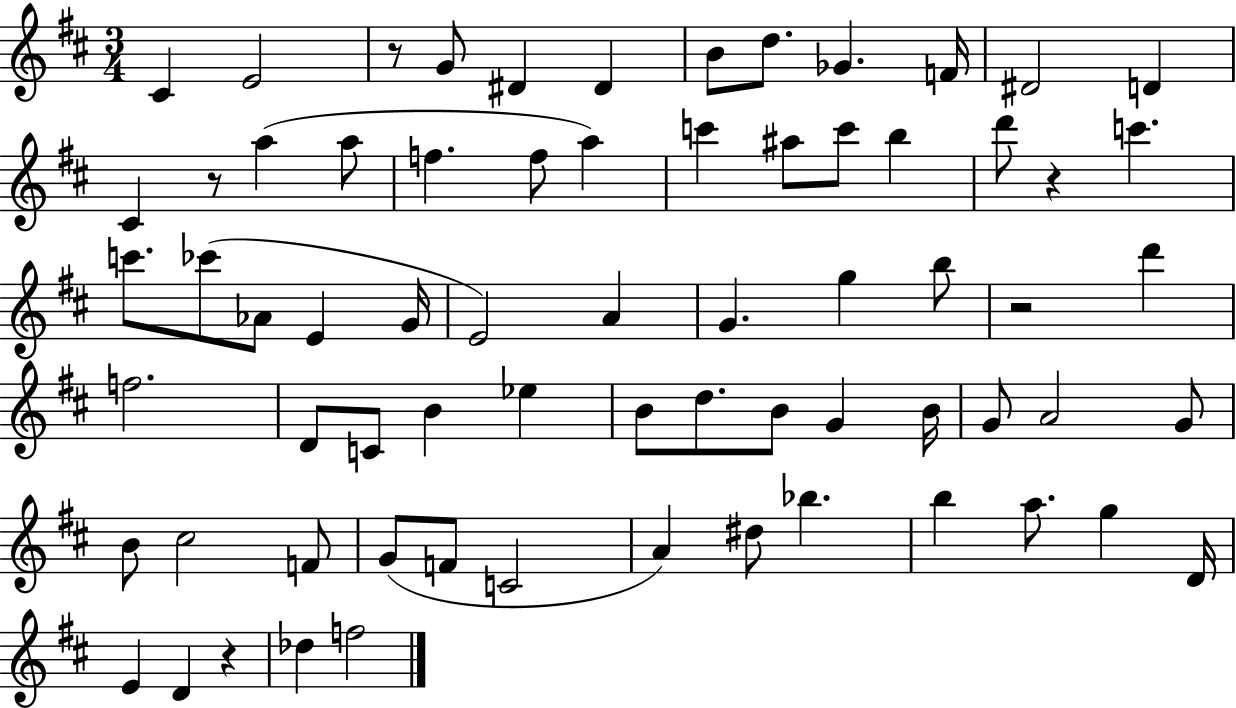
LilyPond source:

{
  \clef treble
  \numericTimeSignature
  \time 3/4
  \key d \major
  cis'4 e'2 | r8 g'8 dis'4 dis'4 | b'8 d''8. ges'4. f'16 | dis'2 d'4 | \break cis'4 r8 a''4( a''8 | f''4. f''8 a''4) | c'''4 ais''8 c'''8 b''4 | d'''8 r4 c'''4. | \break c'''8. ces'''8( aes'8 e'4 g'16 | e'2) a'4 | g'4. g''4 b''8 | r2 d'''4 | \break f''2. | d'8 c'8 b'4 ees''4 | b'8 d''8. b'8 g'4 b'16 | g'8 a'2 g'8 | \break b'8 cis''2 f'8 | g'8( f'8 c'2 | a'4) dis''8 bes''4. | b''4 a''8. g''4 d'16 | \break e'4 d'4 r4 | des''4 f''2 | \bar "|."
}